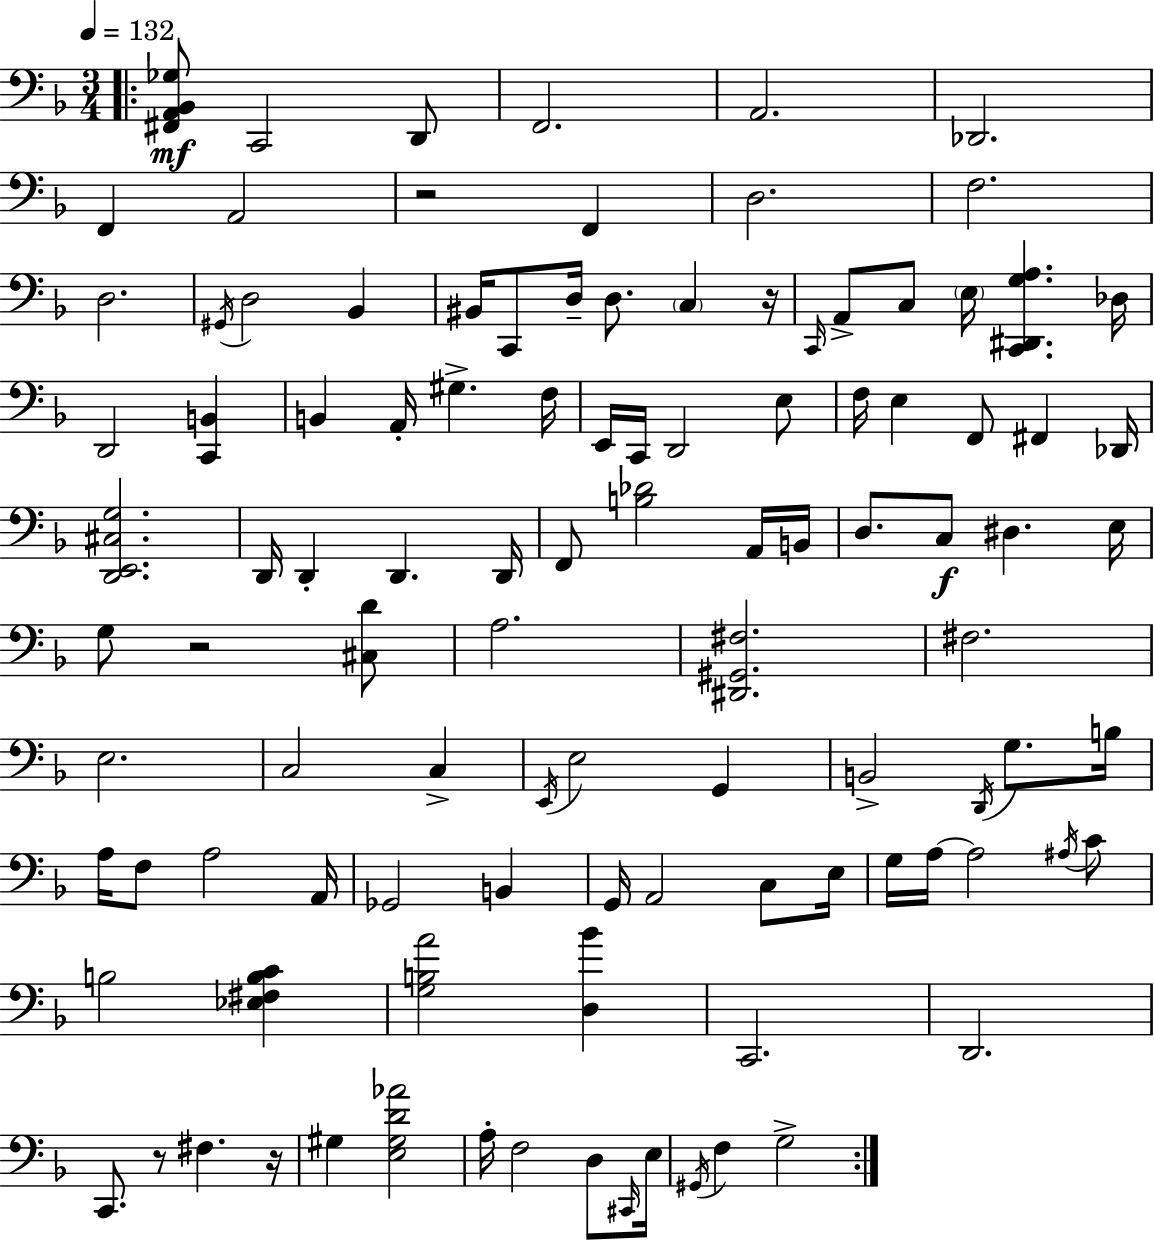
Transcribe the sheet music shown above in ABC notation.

X:1
T:
M:3/4
L:1/8
Q:1/4=132
K:Dm clef=bass
|: !mf![^F,,A,,B,,_G,] C,,4 D,, | F,,6 | A,,6 | _D,,6 |
F,,2 A,,4 | z4 F,,2 | D,6 | F,6 |
D,6 | {/^G,,/2} D,4 B,,2 | ^B,,/2 C,, !tenuto!D,/2 D,3/2 C,2 z/2 | {C,,/2} !accent!A,, C, E,/2 [C,,^D,,G,A,]3 _D,/2 |
D,,4 [C,,=B,,]2 | =B,,2 .A,,/2 !accent!^G,3 F,/2 | E,,/2 C,,/2 D,,4 E, | F,/2 E,2 F,, ^F,,2 _D,,/2 |
[D,,E,,^C,G,]6 | D,,/2 .D,,2 D,,3 D,,/2 | F,, [=B,_D]4 A,,/2 =B,,/2 | D,3/2 !f!C, ^D,3 E,/2 |
G, z4 [^C,D] | A,6 | [^D,,^G,,^F,]6 | ^F,6 |
E,6 | C,4 !accent!C,2 | {/E,,/2} E,4 G,,2 | !accent!=B,,4 {/D,,/2} G,3/2 =B,/2 |
A,/2 F, A,4 A,,/2 | _G,,4 =B,,2 | G,,/2 A,,4 C, E,/2 | G,/2 A,/2- A,4 {/^A,/2} C |
=B,4 [_E,^F,=B,C]2 | [G,=B,A]4 [D,_B]2 | C,,6 | D,,6 |
C,,3/2 z ^F,3 z/2 | ^G,2 [E,^G,D_A]4 | .A,/2 F,4 D, {^C,,/2} E,/2 | {/^G,,/2} F,2 !accent!=G,4 :|